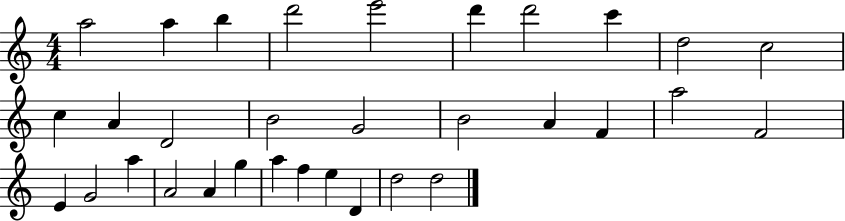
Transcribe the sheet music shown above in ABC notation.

X:1
T:
M:4/4
L:1/8
K:C
a4 a2 b2 | d'4 e'4 | d'2 d'4 c'2 | d4 c4 |
c2 A2 D4 | B4 G4 | B4 A2 F2 | a4 F4 |
E2 G4 a2 | A4 A2 g2 | a2 f2 e2 D2 | d4 d4 |]